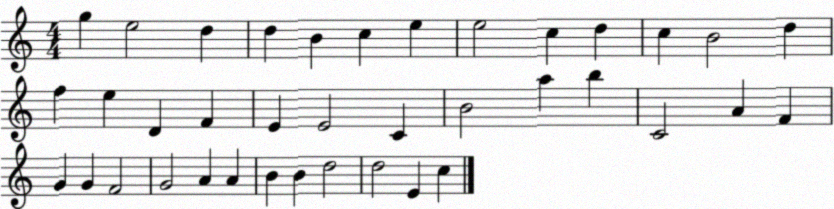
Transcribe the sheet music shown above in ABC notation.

X:1
T:
M:4/4
L:1/8
K:C
g2 e4 d2 | d2 B2 c2 e2 | e4 c2 d2 | c2 B4 d2 |
f2 e2 D2 F2 | E2 E4 C2 | B4 a2 b2 | C4 A2 F2 |
G2 G2 F4 | G4 A2 A2 | B2 B2 d4 | d4 E2 c2 |]